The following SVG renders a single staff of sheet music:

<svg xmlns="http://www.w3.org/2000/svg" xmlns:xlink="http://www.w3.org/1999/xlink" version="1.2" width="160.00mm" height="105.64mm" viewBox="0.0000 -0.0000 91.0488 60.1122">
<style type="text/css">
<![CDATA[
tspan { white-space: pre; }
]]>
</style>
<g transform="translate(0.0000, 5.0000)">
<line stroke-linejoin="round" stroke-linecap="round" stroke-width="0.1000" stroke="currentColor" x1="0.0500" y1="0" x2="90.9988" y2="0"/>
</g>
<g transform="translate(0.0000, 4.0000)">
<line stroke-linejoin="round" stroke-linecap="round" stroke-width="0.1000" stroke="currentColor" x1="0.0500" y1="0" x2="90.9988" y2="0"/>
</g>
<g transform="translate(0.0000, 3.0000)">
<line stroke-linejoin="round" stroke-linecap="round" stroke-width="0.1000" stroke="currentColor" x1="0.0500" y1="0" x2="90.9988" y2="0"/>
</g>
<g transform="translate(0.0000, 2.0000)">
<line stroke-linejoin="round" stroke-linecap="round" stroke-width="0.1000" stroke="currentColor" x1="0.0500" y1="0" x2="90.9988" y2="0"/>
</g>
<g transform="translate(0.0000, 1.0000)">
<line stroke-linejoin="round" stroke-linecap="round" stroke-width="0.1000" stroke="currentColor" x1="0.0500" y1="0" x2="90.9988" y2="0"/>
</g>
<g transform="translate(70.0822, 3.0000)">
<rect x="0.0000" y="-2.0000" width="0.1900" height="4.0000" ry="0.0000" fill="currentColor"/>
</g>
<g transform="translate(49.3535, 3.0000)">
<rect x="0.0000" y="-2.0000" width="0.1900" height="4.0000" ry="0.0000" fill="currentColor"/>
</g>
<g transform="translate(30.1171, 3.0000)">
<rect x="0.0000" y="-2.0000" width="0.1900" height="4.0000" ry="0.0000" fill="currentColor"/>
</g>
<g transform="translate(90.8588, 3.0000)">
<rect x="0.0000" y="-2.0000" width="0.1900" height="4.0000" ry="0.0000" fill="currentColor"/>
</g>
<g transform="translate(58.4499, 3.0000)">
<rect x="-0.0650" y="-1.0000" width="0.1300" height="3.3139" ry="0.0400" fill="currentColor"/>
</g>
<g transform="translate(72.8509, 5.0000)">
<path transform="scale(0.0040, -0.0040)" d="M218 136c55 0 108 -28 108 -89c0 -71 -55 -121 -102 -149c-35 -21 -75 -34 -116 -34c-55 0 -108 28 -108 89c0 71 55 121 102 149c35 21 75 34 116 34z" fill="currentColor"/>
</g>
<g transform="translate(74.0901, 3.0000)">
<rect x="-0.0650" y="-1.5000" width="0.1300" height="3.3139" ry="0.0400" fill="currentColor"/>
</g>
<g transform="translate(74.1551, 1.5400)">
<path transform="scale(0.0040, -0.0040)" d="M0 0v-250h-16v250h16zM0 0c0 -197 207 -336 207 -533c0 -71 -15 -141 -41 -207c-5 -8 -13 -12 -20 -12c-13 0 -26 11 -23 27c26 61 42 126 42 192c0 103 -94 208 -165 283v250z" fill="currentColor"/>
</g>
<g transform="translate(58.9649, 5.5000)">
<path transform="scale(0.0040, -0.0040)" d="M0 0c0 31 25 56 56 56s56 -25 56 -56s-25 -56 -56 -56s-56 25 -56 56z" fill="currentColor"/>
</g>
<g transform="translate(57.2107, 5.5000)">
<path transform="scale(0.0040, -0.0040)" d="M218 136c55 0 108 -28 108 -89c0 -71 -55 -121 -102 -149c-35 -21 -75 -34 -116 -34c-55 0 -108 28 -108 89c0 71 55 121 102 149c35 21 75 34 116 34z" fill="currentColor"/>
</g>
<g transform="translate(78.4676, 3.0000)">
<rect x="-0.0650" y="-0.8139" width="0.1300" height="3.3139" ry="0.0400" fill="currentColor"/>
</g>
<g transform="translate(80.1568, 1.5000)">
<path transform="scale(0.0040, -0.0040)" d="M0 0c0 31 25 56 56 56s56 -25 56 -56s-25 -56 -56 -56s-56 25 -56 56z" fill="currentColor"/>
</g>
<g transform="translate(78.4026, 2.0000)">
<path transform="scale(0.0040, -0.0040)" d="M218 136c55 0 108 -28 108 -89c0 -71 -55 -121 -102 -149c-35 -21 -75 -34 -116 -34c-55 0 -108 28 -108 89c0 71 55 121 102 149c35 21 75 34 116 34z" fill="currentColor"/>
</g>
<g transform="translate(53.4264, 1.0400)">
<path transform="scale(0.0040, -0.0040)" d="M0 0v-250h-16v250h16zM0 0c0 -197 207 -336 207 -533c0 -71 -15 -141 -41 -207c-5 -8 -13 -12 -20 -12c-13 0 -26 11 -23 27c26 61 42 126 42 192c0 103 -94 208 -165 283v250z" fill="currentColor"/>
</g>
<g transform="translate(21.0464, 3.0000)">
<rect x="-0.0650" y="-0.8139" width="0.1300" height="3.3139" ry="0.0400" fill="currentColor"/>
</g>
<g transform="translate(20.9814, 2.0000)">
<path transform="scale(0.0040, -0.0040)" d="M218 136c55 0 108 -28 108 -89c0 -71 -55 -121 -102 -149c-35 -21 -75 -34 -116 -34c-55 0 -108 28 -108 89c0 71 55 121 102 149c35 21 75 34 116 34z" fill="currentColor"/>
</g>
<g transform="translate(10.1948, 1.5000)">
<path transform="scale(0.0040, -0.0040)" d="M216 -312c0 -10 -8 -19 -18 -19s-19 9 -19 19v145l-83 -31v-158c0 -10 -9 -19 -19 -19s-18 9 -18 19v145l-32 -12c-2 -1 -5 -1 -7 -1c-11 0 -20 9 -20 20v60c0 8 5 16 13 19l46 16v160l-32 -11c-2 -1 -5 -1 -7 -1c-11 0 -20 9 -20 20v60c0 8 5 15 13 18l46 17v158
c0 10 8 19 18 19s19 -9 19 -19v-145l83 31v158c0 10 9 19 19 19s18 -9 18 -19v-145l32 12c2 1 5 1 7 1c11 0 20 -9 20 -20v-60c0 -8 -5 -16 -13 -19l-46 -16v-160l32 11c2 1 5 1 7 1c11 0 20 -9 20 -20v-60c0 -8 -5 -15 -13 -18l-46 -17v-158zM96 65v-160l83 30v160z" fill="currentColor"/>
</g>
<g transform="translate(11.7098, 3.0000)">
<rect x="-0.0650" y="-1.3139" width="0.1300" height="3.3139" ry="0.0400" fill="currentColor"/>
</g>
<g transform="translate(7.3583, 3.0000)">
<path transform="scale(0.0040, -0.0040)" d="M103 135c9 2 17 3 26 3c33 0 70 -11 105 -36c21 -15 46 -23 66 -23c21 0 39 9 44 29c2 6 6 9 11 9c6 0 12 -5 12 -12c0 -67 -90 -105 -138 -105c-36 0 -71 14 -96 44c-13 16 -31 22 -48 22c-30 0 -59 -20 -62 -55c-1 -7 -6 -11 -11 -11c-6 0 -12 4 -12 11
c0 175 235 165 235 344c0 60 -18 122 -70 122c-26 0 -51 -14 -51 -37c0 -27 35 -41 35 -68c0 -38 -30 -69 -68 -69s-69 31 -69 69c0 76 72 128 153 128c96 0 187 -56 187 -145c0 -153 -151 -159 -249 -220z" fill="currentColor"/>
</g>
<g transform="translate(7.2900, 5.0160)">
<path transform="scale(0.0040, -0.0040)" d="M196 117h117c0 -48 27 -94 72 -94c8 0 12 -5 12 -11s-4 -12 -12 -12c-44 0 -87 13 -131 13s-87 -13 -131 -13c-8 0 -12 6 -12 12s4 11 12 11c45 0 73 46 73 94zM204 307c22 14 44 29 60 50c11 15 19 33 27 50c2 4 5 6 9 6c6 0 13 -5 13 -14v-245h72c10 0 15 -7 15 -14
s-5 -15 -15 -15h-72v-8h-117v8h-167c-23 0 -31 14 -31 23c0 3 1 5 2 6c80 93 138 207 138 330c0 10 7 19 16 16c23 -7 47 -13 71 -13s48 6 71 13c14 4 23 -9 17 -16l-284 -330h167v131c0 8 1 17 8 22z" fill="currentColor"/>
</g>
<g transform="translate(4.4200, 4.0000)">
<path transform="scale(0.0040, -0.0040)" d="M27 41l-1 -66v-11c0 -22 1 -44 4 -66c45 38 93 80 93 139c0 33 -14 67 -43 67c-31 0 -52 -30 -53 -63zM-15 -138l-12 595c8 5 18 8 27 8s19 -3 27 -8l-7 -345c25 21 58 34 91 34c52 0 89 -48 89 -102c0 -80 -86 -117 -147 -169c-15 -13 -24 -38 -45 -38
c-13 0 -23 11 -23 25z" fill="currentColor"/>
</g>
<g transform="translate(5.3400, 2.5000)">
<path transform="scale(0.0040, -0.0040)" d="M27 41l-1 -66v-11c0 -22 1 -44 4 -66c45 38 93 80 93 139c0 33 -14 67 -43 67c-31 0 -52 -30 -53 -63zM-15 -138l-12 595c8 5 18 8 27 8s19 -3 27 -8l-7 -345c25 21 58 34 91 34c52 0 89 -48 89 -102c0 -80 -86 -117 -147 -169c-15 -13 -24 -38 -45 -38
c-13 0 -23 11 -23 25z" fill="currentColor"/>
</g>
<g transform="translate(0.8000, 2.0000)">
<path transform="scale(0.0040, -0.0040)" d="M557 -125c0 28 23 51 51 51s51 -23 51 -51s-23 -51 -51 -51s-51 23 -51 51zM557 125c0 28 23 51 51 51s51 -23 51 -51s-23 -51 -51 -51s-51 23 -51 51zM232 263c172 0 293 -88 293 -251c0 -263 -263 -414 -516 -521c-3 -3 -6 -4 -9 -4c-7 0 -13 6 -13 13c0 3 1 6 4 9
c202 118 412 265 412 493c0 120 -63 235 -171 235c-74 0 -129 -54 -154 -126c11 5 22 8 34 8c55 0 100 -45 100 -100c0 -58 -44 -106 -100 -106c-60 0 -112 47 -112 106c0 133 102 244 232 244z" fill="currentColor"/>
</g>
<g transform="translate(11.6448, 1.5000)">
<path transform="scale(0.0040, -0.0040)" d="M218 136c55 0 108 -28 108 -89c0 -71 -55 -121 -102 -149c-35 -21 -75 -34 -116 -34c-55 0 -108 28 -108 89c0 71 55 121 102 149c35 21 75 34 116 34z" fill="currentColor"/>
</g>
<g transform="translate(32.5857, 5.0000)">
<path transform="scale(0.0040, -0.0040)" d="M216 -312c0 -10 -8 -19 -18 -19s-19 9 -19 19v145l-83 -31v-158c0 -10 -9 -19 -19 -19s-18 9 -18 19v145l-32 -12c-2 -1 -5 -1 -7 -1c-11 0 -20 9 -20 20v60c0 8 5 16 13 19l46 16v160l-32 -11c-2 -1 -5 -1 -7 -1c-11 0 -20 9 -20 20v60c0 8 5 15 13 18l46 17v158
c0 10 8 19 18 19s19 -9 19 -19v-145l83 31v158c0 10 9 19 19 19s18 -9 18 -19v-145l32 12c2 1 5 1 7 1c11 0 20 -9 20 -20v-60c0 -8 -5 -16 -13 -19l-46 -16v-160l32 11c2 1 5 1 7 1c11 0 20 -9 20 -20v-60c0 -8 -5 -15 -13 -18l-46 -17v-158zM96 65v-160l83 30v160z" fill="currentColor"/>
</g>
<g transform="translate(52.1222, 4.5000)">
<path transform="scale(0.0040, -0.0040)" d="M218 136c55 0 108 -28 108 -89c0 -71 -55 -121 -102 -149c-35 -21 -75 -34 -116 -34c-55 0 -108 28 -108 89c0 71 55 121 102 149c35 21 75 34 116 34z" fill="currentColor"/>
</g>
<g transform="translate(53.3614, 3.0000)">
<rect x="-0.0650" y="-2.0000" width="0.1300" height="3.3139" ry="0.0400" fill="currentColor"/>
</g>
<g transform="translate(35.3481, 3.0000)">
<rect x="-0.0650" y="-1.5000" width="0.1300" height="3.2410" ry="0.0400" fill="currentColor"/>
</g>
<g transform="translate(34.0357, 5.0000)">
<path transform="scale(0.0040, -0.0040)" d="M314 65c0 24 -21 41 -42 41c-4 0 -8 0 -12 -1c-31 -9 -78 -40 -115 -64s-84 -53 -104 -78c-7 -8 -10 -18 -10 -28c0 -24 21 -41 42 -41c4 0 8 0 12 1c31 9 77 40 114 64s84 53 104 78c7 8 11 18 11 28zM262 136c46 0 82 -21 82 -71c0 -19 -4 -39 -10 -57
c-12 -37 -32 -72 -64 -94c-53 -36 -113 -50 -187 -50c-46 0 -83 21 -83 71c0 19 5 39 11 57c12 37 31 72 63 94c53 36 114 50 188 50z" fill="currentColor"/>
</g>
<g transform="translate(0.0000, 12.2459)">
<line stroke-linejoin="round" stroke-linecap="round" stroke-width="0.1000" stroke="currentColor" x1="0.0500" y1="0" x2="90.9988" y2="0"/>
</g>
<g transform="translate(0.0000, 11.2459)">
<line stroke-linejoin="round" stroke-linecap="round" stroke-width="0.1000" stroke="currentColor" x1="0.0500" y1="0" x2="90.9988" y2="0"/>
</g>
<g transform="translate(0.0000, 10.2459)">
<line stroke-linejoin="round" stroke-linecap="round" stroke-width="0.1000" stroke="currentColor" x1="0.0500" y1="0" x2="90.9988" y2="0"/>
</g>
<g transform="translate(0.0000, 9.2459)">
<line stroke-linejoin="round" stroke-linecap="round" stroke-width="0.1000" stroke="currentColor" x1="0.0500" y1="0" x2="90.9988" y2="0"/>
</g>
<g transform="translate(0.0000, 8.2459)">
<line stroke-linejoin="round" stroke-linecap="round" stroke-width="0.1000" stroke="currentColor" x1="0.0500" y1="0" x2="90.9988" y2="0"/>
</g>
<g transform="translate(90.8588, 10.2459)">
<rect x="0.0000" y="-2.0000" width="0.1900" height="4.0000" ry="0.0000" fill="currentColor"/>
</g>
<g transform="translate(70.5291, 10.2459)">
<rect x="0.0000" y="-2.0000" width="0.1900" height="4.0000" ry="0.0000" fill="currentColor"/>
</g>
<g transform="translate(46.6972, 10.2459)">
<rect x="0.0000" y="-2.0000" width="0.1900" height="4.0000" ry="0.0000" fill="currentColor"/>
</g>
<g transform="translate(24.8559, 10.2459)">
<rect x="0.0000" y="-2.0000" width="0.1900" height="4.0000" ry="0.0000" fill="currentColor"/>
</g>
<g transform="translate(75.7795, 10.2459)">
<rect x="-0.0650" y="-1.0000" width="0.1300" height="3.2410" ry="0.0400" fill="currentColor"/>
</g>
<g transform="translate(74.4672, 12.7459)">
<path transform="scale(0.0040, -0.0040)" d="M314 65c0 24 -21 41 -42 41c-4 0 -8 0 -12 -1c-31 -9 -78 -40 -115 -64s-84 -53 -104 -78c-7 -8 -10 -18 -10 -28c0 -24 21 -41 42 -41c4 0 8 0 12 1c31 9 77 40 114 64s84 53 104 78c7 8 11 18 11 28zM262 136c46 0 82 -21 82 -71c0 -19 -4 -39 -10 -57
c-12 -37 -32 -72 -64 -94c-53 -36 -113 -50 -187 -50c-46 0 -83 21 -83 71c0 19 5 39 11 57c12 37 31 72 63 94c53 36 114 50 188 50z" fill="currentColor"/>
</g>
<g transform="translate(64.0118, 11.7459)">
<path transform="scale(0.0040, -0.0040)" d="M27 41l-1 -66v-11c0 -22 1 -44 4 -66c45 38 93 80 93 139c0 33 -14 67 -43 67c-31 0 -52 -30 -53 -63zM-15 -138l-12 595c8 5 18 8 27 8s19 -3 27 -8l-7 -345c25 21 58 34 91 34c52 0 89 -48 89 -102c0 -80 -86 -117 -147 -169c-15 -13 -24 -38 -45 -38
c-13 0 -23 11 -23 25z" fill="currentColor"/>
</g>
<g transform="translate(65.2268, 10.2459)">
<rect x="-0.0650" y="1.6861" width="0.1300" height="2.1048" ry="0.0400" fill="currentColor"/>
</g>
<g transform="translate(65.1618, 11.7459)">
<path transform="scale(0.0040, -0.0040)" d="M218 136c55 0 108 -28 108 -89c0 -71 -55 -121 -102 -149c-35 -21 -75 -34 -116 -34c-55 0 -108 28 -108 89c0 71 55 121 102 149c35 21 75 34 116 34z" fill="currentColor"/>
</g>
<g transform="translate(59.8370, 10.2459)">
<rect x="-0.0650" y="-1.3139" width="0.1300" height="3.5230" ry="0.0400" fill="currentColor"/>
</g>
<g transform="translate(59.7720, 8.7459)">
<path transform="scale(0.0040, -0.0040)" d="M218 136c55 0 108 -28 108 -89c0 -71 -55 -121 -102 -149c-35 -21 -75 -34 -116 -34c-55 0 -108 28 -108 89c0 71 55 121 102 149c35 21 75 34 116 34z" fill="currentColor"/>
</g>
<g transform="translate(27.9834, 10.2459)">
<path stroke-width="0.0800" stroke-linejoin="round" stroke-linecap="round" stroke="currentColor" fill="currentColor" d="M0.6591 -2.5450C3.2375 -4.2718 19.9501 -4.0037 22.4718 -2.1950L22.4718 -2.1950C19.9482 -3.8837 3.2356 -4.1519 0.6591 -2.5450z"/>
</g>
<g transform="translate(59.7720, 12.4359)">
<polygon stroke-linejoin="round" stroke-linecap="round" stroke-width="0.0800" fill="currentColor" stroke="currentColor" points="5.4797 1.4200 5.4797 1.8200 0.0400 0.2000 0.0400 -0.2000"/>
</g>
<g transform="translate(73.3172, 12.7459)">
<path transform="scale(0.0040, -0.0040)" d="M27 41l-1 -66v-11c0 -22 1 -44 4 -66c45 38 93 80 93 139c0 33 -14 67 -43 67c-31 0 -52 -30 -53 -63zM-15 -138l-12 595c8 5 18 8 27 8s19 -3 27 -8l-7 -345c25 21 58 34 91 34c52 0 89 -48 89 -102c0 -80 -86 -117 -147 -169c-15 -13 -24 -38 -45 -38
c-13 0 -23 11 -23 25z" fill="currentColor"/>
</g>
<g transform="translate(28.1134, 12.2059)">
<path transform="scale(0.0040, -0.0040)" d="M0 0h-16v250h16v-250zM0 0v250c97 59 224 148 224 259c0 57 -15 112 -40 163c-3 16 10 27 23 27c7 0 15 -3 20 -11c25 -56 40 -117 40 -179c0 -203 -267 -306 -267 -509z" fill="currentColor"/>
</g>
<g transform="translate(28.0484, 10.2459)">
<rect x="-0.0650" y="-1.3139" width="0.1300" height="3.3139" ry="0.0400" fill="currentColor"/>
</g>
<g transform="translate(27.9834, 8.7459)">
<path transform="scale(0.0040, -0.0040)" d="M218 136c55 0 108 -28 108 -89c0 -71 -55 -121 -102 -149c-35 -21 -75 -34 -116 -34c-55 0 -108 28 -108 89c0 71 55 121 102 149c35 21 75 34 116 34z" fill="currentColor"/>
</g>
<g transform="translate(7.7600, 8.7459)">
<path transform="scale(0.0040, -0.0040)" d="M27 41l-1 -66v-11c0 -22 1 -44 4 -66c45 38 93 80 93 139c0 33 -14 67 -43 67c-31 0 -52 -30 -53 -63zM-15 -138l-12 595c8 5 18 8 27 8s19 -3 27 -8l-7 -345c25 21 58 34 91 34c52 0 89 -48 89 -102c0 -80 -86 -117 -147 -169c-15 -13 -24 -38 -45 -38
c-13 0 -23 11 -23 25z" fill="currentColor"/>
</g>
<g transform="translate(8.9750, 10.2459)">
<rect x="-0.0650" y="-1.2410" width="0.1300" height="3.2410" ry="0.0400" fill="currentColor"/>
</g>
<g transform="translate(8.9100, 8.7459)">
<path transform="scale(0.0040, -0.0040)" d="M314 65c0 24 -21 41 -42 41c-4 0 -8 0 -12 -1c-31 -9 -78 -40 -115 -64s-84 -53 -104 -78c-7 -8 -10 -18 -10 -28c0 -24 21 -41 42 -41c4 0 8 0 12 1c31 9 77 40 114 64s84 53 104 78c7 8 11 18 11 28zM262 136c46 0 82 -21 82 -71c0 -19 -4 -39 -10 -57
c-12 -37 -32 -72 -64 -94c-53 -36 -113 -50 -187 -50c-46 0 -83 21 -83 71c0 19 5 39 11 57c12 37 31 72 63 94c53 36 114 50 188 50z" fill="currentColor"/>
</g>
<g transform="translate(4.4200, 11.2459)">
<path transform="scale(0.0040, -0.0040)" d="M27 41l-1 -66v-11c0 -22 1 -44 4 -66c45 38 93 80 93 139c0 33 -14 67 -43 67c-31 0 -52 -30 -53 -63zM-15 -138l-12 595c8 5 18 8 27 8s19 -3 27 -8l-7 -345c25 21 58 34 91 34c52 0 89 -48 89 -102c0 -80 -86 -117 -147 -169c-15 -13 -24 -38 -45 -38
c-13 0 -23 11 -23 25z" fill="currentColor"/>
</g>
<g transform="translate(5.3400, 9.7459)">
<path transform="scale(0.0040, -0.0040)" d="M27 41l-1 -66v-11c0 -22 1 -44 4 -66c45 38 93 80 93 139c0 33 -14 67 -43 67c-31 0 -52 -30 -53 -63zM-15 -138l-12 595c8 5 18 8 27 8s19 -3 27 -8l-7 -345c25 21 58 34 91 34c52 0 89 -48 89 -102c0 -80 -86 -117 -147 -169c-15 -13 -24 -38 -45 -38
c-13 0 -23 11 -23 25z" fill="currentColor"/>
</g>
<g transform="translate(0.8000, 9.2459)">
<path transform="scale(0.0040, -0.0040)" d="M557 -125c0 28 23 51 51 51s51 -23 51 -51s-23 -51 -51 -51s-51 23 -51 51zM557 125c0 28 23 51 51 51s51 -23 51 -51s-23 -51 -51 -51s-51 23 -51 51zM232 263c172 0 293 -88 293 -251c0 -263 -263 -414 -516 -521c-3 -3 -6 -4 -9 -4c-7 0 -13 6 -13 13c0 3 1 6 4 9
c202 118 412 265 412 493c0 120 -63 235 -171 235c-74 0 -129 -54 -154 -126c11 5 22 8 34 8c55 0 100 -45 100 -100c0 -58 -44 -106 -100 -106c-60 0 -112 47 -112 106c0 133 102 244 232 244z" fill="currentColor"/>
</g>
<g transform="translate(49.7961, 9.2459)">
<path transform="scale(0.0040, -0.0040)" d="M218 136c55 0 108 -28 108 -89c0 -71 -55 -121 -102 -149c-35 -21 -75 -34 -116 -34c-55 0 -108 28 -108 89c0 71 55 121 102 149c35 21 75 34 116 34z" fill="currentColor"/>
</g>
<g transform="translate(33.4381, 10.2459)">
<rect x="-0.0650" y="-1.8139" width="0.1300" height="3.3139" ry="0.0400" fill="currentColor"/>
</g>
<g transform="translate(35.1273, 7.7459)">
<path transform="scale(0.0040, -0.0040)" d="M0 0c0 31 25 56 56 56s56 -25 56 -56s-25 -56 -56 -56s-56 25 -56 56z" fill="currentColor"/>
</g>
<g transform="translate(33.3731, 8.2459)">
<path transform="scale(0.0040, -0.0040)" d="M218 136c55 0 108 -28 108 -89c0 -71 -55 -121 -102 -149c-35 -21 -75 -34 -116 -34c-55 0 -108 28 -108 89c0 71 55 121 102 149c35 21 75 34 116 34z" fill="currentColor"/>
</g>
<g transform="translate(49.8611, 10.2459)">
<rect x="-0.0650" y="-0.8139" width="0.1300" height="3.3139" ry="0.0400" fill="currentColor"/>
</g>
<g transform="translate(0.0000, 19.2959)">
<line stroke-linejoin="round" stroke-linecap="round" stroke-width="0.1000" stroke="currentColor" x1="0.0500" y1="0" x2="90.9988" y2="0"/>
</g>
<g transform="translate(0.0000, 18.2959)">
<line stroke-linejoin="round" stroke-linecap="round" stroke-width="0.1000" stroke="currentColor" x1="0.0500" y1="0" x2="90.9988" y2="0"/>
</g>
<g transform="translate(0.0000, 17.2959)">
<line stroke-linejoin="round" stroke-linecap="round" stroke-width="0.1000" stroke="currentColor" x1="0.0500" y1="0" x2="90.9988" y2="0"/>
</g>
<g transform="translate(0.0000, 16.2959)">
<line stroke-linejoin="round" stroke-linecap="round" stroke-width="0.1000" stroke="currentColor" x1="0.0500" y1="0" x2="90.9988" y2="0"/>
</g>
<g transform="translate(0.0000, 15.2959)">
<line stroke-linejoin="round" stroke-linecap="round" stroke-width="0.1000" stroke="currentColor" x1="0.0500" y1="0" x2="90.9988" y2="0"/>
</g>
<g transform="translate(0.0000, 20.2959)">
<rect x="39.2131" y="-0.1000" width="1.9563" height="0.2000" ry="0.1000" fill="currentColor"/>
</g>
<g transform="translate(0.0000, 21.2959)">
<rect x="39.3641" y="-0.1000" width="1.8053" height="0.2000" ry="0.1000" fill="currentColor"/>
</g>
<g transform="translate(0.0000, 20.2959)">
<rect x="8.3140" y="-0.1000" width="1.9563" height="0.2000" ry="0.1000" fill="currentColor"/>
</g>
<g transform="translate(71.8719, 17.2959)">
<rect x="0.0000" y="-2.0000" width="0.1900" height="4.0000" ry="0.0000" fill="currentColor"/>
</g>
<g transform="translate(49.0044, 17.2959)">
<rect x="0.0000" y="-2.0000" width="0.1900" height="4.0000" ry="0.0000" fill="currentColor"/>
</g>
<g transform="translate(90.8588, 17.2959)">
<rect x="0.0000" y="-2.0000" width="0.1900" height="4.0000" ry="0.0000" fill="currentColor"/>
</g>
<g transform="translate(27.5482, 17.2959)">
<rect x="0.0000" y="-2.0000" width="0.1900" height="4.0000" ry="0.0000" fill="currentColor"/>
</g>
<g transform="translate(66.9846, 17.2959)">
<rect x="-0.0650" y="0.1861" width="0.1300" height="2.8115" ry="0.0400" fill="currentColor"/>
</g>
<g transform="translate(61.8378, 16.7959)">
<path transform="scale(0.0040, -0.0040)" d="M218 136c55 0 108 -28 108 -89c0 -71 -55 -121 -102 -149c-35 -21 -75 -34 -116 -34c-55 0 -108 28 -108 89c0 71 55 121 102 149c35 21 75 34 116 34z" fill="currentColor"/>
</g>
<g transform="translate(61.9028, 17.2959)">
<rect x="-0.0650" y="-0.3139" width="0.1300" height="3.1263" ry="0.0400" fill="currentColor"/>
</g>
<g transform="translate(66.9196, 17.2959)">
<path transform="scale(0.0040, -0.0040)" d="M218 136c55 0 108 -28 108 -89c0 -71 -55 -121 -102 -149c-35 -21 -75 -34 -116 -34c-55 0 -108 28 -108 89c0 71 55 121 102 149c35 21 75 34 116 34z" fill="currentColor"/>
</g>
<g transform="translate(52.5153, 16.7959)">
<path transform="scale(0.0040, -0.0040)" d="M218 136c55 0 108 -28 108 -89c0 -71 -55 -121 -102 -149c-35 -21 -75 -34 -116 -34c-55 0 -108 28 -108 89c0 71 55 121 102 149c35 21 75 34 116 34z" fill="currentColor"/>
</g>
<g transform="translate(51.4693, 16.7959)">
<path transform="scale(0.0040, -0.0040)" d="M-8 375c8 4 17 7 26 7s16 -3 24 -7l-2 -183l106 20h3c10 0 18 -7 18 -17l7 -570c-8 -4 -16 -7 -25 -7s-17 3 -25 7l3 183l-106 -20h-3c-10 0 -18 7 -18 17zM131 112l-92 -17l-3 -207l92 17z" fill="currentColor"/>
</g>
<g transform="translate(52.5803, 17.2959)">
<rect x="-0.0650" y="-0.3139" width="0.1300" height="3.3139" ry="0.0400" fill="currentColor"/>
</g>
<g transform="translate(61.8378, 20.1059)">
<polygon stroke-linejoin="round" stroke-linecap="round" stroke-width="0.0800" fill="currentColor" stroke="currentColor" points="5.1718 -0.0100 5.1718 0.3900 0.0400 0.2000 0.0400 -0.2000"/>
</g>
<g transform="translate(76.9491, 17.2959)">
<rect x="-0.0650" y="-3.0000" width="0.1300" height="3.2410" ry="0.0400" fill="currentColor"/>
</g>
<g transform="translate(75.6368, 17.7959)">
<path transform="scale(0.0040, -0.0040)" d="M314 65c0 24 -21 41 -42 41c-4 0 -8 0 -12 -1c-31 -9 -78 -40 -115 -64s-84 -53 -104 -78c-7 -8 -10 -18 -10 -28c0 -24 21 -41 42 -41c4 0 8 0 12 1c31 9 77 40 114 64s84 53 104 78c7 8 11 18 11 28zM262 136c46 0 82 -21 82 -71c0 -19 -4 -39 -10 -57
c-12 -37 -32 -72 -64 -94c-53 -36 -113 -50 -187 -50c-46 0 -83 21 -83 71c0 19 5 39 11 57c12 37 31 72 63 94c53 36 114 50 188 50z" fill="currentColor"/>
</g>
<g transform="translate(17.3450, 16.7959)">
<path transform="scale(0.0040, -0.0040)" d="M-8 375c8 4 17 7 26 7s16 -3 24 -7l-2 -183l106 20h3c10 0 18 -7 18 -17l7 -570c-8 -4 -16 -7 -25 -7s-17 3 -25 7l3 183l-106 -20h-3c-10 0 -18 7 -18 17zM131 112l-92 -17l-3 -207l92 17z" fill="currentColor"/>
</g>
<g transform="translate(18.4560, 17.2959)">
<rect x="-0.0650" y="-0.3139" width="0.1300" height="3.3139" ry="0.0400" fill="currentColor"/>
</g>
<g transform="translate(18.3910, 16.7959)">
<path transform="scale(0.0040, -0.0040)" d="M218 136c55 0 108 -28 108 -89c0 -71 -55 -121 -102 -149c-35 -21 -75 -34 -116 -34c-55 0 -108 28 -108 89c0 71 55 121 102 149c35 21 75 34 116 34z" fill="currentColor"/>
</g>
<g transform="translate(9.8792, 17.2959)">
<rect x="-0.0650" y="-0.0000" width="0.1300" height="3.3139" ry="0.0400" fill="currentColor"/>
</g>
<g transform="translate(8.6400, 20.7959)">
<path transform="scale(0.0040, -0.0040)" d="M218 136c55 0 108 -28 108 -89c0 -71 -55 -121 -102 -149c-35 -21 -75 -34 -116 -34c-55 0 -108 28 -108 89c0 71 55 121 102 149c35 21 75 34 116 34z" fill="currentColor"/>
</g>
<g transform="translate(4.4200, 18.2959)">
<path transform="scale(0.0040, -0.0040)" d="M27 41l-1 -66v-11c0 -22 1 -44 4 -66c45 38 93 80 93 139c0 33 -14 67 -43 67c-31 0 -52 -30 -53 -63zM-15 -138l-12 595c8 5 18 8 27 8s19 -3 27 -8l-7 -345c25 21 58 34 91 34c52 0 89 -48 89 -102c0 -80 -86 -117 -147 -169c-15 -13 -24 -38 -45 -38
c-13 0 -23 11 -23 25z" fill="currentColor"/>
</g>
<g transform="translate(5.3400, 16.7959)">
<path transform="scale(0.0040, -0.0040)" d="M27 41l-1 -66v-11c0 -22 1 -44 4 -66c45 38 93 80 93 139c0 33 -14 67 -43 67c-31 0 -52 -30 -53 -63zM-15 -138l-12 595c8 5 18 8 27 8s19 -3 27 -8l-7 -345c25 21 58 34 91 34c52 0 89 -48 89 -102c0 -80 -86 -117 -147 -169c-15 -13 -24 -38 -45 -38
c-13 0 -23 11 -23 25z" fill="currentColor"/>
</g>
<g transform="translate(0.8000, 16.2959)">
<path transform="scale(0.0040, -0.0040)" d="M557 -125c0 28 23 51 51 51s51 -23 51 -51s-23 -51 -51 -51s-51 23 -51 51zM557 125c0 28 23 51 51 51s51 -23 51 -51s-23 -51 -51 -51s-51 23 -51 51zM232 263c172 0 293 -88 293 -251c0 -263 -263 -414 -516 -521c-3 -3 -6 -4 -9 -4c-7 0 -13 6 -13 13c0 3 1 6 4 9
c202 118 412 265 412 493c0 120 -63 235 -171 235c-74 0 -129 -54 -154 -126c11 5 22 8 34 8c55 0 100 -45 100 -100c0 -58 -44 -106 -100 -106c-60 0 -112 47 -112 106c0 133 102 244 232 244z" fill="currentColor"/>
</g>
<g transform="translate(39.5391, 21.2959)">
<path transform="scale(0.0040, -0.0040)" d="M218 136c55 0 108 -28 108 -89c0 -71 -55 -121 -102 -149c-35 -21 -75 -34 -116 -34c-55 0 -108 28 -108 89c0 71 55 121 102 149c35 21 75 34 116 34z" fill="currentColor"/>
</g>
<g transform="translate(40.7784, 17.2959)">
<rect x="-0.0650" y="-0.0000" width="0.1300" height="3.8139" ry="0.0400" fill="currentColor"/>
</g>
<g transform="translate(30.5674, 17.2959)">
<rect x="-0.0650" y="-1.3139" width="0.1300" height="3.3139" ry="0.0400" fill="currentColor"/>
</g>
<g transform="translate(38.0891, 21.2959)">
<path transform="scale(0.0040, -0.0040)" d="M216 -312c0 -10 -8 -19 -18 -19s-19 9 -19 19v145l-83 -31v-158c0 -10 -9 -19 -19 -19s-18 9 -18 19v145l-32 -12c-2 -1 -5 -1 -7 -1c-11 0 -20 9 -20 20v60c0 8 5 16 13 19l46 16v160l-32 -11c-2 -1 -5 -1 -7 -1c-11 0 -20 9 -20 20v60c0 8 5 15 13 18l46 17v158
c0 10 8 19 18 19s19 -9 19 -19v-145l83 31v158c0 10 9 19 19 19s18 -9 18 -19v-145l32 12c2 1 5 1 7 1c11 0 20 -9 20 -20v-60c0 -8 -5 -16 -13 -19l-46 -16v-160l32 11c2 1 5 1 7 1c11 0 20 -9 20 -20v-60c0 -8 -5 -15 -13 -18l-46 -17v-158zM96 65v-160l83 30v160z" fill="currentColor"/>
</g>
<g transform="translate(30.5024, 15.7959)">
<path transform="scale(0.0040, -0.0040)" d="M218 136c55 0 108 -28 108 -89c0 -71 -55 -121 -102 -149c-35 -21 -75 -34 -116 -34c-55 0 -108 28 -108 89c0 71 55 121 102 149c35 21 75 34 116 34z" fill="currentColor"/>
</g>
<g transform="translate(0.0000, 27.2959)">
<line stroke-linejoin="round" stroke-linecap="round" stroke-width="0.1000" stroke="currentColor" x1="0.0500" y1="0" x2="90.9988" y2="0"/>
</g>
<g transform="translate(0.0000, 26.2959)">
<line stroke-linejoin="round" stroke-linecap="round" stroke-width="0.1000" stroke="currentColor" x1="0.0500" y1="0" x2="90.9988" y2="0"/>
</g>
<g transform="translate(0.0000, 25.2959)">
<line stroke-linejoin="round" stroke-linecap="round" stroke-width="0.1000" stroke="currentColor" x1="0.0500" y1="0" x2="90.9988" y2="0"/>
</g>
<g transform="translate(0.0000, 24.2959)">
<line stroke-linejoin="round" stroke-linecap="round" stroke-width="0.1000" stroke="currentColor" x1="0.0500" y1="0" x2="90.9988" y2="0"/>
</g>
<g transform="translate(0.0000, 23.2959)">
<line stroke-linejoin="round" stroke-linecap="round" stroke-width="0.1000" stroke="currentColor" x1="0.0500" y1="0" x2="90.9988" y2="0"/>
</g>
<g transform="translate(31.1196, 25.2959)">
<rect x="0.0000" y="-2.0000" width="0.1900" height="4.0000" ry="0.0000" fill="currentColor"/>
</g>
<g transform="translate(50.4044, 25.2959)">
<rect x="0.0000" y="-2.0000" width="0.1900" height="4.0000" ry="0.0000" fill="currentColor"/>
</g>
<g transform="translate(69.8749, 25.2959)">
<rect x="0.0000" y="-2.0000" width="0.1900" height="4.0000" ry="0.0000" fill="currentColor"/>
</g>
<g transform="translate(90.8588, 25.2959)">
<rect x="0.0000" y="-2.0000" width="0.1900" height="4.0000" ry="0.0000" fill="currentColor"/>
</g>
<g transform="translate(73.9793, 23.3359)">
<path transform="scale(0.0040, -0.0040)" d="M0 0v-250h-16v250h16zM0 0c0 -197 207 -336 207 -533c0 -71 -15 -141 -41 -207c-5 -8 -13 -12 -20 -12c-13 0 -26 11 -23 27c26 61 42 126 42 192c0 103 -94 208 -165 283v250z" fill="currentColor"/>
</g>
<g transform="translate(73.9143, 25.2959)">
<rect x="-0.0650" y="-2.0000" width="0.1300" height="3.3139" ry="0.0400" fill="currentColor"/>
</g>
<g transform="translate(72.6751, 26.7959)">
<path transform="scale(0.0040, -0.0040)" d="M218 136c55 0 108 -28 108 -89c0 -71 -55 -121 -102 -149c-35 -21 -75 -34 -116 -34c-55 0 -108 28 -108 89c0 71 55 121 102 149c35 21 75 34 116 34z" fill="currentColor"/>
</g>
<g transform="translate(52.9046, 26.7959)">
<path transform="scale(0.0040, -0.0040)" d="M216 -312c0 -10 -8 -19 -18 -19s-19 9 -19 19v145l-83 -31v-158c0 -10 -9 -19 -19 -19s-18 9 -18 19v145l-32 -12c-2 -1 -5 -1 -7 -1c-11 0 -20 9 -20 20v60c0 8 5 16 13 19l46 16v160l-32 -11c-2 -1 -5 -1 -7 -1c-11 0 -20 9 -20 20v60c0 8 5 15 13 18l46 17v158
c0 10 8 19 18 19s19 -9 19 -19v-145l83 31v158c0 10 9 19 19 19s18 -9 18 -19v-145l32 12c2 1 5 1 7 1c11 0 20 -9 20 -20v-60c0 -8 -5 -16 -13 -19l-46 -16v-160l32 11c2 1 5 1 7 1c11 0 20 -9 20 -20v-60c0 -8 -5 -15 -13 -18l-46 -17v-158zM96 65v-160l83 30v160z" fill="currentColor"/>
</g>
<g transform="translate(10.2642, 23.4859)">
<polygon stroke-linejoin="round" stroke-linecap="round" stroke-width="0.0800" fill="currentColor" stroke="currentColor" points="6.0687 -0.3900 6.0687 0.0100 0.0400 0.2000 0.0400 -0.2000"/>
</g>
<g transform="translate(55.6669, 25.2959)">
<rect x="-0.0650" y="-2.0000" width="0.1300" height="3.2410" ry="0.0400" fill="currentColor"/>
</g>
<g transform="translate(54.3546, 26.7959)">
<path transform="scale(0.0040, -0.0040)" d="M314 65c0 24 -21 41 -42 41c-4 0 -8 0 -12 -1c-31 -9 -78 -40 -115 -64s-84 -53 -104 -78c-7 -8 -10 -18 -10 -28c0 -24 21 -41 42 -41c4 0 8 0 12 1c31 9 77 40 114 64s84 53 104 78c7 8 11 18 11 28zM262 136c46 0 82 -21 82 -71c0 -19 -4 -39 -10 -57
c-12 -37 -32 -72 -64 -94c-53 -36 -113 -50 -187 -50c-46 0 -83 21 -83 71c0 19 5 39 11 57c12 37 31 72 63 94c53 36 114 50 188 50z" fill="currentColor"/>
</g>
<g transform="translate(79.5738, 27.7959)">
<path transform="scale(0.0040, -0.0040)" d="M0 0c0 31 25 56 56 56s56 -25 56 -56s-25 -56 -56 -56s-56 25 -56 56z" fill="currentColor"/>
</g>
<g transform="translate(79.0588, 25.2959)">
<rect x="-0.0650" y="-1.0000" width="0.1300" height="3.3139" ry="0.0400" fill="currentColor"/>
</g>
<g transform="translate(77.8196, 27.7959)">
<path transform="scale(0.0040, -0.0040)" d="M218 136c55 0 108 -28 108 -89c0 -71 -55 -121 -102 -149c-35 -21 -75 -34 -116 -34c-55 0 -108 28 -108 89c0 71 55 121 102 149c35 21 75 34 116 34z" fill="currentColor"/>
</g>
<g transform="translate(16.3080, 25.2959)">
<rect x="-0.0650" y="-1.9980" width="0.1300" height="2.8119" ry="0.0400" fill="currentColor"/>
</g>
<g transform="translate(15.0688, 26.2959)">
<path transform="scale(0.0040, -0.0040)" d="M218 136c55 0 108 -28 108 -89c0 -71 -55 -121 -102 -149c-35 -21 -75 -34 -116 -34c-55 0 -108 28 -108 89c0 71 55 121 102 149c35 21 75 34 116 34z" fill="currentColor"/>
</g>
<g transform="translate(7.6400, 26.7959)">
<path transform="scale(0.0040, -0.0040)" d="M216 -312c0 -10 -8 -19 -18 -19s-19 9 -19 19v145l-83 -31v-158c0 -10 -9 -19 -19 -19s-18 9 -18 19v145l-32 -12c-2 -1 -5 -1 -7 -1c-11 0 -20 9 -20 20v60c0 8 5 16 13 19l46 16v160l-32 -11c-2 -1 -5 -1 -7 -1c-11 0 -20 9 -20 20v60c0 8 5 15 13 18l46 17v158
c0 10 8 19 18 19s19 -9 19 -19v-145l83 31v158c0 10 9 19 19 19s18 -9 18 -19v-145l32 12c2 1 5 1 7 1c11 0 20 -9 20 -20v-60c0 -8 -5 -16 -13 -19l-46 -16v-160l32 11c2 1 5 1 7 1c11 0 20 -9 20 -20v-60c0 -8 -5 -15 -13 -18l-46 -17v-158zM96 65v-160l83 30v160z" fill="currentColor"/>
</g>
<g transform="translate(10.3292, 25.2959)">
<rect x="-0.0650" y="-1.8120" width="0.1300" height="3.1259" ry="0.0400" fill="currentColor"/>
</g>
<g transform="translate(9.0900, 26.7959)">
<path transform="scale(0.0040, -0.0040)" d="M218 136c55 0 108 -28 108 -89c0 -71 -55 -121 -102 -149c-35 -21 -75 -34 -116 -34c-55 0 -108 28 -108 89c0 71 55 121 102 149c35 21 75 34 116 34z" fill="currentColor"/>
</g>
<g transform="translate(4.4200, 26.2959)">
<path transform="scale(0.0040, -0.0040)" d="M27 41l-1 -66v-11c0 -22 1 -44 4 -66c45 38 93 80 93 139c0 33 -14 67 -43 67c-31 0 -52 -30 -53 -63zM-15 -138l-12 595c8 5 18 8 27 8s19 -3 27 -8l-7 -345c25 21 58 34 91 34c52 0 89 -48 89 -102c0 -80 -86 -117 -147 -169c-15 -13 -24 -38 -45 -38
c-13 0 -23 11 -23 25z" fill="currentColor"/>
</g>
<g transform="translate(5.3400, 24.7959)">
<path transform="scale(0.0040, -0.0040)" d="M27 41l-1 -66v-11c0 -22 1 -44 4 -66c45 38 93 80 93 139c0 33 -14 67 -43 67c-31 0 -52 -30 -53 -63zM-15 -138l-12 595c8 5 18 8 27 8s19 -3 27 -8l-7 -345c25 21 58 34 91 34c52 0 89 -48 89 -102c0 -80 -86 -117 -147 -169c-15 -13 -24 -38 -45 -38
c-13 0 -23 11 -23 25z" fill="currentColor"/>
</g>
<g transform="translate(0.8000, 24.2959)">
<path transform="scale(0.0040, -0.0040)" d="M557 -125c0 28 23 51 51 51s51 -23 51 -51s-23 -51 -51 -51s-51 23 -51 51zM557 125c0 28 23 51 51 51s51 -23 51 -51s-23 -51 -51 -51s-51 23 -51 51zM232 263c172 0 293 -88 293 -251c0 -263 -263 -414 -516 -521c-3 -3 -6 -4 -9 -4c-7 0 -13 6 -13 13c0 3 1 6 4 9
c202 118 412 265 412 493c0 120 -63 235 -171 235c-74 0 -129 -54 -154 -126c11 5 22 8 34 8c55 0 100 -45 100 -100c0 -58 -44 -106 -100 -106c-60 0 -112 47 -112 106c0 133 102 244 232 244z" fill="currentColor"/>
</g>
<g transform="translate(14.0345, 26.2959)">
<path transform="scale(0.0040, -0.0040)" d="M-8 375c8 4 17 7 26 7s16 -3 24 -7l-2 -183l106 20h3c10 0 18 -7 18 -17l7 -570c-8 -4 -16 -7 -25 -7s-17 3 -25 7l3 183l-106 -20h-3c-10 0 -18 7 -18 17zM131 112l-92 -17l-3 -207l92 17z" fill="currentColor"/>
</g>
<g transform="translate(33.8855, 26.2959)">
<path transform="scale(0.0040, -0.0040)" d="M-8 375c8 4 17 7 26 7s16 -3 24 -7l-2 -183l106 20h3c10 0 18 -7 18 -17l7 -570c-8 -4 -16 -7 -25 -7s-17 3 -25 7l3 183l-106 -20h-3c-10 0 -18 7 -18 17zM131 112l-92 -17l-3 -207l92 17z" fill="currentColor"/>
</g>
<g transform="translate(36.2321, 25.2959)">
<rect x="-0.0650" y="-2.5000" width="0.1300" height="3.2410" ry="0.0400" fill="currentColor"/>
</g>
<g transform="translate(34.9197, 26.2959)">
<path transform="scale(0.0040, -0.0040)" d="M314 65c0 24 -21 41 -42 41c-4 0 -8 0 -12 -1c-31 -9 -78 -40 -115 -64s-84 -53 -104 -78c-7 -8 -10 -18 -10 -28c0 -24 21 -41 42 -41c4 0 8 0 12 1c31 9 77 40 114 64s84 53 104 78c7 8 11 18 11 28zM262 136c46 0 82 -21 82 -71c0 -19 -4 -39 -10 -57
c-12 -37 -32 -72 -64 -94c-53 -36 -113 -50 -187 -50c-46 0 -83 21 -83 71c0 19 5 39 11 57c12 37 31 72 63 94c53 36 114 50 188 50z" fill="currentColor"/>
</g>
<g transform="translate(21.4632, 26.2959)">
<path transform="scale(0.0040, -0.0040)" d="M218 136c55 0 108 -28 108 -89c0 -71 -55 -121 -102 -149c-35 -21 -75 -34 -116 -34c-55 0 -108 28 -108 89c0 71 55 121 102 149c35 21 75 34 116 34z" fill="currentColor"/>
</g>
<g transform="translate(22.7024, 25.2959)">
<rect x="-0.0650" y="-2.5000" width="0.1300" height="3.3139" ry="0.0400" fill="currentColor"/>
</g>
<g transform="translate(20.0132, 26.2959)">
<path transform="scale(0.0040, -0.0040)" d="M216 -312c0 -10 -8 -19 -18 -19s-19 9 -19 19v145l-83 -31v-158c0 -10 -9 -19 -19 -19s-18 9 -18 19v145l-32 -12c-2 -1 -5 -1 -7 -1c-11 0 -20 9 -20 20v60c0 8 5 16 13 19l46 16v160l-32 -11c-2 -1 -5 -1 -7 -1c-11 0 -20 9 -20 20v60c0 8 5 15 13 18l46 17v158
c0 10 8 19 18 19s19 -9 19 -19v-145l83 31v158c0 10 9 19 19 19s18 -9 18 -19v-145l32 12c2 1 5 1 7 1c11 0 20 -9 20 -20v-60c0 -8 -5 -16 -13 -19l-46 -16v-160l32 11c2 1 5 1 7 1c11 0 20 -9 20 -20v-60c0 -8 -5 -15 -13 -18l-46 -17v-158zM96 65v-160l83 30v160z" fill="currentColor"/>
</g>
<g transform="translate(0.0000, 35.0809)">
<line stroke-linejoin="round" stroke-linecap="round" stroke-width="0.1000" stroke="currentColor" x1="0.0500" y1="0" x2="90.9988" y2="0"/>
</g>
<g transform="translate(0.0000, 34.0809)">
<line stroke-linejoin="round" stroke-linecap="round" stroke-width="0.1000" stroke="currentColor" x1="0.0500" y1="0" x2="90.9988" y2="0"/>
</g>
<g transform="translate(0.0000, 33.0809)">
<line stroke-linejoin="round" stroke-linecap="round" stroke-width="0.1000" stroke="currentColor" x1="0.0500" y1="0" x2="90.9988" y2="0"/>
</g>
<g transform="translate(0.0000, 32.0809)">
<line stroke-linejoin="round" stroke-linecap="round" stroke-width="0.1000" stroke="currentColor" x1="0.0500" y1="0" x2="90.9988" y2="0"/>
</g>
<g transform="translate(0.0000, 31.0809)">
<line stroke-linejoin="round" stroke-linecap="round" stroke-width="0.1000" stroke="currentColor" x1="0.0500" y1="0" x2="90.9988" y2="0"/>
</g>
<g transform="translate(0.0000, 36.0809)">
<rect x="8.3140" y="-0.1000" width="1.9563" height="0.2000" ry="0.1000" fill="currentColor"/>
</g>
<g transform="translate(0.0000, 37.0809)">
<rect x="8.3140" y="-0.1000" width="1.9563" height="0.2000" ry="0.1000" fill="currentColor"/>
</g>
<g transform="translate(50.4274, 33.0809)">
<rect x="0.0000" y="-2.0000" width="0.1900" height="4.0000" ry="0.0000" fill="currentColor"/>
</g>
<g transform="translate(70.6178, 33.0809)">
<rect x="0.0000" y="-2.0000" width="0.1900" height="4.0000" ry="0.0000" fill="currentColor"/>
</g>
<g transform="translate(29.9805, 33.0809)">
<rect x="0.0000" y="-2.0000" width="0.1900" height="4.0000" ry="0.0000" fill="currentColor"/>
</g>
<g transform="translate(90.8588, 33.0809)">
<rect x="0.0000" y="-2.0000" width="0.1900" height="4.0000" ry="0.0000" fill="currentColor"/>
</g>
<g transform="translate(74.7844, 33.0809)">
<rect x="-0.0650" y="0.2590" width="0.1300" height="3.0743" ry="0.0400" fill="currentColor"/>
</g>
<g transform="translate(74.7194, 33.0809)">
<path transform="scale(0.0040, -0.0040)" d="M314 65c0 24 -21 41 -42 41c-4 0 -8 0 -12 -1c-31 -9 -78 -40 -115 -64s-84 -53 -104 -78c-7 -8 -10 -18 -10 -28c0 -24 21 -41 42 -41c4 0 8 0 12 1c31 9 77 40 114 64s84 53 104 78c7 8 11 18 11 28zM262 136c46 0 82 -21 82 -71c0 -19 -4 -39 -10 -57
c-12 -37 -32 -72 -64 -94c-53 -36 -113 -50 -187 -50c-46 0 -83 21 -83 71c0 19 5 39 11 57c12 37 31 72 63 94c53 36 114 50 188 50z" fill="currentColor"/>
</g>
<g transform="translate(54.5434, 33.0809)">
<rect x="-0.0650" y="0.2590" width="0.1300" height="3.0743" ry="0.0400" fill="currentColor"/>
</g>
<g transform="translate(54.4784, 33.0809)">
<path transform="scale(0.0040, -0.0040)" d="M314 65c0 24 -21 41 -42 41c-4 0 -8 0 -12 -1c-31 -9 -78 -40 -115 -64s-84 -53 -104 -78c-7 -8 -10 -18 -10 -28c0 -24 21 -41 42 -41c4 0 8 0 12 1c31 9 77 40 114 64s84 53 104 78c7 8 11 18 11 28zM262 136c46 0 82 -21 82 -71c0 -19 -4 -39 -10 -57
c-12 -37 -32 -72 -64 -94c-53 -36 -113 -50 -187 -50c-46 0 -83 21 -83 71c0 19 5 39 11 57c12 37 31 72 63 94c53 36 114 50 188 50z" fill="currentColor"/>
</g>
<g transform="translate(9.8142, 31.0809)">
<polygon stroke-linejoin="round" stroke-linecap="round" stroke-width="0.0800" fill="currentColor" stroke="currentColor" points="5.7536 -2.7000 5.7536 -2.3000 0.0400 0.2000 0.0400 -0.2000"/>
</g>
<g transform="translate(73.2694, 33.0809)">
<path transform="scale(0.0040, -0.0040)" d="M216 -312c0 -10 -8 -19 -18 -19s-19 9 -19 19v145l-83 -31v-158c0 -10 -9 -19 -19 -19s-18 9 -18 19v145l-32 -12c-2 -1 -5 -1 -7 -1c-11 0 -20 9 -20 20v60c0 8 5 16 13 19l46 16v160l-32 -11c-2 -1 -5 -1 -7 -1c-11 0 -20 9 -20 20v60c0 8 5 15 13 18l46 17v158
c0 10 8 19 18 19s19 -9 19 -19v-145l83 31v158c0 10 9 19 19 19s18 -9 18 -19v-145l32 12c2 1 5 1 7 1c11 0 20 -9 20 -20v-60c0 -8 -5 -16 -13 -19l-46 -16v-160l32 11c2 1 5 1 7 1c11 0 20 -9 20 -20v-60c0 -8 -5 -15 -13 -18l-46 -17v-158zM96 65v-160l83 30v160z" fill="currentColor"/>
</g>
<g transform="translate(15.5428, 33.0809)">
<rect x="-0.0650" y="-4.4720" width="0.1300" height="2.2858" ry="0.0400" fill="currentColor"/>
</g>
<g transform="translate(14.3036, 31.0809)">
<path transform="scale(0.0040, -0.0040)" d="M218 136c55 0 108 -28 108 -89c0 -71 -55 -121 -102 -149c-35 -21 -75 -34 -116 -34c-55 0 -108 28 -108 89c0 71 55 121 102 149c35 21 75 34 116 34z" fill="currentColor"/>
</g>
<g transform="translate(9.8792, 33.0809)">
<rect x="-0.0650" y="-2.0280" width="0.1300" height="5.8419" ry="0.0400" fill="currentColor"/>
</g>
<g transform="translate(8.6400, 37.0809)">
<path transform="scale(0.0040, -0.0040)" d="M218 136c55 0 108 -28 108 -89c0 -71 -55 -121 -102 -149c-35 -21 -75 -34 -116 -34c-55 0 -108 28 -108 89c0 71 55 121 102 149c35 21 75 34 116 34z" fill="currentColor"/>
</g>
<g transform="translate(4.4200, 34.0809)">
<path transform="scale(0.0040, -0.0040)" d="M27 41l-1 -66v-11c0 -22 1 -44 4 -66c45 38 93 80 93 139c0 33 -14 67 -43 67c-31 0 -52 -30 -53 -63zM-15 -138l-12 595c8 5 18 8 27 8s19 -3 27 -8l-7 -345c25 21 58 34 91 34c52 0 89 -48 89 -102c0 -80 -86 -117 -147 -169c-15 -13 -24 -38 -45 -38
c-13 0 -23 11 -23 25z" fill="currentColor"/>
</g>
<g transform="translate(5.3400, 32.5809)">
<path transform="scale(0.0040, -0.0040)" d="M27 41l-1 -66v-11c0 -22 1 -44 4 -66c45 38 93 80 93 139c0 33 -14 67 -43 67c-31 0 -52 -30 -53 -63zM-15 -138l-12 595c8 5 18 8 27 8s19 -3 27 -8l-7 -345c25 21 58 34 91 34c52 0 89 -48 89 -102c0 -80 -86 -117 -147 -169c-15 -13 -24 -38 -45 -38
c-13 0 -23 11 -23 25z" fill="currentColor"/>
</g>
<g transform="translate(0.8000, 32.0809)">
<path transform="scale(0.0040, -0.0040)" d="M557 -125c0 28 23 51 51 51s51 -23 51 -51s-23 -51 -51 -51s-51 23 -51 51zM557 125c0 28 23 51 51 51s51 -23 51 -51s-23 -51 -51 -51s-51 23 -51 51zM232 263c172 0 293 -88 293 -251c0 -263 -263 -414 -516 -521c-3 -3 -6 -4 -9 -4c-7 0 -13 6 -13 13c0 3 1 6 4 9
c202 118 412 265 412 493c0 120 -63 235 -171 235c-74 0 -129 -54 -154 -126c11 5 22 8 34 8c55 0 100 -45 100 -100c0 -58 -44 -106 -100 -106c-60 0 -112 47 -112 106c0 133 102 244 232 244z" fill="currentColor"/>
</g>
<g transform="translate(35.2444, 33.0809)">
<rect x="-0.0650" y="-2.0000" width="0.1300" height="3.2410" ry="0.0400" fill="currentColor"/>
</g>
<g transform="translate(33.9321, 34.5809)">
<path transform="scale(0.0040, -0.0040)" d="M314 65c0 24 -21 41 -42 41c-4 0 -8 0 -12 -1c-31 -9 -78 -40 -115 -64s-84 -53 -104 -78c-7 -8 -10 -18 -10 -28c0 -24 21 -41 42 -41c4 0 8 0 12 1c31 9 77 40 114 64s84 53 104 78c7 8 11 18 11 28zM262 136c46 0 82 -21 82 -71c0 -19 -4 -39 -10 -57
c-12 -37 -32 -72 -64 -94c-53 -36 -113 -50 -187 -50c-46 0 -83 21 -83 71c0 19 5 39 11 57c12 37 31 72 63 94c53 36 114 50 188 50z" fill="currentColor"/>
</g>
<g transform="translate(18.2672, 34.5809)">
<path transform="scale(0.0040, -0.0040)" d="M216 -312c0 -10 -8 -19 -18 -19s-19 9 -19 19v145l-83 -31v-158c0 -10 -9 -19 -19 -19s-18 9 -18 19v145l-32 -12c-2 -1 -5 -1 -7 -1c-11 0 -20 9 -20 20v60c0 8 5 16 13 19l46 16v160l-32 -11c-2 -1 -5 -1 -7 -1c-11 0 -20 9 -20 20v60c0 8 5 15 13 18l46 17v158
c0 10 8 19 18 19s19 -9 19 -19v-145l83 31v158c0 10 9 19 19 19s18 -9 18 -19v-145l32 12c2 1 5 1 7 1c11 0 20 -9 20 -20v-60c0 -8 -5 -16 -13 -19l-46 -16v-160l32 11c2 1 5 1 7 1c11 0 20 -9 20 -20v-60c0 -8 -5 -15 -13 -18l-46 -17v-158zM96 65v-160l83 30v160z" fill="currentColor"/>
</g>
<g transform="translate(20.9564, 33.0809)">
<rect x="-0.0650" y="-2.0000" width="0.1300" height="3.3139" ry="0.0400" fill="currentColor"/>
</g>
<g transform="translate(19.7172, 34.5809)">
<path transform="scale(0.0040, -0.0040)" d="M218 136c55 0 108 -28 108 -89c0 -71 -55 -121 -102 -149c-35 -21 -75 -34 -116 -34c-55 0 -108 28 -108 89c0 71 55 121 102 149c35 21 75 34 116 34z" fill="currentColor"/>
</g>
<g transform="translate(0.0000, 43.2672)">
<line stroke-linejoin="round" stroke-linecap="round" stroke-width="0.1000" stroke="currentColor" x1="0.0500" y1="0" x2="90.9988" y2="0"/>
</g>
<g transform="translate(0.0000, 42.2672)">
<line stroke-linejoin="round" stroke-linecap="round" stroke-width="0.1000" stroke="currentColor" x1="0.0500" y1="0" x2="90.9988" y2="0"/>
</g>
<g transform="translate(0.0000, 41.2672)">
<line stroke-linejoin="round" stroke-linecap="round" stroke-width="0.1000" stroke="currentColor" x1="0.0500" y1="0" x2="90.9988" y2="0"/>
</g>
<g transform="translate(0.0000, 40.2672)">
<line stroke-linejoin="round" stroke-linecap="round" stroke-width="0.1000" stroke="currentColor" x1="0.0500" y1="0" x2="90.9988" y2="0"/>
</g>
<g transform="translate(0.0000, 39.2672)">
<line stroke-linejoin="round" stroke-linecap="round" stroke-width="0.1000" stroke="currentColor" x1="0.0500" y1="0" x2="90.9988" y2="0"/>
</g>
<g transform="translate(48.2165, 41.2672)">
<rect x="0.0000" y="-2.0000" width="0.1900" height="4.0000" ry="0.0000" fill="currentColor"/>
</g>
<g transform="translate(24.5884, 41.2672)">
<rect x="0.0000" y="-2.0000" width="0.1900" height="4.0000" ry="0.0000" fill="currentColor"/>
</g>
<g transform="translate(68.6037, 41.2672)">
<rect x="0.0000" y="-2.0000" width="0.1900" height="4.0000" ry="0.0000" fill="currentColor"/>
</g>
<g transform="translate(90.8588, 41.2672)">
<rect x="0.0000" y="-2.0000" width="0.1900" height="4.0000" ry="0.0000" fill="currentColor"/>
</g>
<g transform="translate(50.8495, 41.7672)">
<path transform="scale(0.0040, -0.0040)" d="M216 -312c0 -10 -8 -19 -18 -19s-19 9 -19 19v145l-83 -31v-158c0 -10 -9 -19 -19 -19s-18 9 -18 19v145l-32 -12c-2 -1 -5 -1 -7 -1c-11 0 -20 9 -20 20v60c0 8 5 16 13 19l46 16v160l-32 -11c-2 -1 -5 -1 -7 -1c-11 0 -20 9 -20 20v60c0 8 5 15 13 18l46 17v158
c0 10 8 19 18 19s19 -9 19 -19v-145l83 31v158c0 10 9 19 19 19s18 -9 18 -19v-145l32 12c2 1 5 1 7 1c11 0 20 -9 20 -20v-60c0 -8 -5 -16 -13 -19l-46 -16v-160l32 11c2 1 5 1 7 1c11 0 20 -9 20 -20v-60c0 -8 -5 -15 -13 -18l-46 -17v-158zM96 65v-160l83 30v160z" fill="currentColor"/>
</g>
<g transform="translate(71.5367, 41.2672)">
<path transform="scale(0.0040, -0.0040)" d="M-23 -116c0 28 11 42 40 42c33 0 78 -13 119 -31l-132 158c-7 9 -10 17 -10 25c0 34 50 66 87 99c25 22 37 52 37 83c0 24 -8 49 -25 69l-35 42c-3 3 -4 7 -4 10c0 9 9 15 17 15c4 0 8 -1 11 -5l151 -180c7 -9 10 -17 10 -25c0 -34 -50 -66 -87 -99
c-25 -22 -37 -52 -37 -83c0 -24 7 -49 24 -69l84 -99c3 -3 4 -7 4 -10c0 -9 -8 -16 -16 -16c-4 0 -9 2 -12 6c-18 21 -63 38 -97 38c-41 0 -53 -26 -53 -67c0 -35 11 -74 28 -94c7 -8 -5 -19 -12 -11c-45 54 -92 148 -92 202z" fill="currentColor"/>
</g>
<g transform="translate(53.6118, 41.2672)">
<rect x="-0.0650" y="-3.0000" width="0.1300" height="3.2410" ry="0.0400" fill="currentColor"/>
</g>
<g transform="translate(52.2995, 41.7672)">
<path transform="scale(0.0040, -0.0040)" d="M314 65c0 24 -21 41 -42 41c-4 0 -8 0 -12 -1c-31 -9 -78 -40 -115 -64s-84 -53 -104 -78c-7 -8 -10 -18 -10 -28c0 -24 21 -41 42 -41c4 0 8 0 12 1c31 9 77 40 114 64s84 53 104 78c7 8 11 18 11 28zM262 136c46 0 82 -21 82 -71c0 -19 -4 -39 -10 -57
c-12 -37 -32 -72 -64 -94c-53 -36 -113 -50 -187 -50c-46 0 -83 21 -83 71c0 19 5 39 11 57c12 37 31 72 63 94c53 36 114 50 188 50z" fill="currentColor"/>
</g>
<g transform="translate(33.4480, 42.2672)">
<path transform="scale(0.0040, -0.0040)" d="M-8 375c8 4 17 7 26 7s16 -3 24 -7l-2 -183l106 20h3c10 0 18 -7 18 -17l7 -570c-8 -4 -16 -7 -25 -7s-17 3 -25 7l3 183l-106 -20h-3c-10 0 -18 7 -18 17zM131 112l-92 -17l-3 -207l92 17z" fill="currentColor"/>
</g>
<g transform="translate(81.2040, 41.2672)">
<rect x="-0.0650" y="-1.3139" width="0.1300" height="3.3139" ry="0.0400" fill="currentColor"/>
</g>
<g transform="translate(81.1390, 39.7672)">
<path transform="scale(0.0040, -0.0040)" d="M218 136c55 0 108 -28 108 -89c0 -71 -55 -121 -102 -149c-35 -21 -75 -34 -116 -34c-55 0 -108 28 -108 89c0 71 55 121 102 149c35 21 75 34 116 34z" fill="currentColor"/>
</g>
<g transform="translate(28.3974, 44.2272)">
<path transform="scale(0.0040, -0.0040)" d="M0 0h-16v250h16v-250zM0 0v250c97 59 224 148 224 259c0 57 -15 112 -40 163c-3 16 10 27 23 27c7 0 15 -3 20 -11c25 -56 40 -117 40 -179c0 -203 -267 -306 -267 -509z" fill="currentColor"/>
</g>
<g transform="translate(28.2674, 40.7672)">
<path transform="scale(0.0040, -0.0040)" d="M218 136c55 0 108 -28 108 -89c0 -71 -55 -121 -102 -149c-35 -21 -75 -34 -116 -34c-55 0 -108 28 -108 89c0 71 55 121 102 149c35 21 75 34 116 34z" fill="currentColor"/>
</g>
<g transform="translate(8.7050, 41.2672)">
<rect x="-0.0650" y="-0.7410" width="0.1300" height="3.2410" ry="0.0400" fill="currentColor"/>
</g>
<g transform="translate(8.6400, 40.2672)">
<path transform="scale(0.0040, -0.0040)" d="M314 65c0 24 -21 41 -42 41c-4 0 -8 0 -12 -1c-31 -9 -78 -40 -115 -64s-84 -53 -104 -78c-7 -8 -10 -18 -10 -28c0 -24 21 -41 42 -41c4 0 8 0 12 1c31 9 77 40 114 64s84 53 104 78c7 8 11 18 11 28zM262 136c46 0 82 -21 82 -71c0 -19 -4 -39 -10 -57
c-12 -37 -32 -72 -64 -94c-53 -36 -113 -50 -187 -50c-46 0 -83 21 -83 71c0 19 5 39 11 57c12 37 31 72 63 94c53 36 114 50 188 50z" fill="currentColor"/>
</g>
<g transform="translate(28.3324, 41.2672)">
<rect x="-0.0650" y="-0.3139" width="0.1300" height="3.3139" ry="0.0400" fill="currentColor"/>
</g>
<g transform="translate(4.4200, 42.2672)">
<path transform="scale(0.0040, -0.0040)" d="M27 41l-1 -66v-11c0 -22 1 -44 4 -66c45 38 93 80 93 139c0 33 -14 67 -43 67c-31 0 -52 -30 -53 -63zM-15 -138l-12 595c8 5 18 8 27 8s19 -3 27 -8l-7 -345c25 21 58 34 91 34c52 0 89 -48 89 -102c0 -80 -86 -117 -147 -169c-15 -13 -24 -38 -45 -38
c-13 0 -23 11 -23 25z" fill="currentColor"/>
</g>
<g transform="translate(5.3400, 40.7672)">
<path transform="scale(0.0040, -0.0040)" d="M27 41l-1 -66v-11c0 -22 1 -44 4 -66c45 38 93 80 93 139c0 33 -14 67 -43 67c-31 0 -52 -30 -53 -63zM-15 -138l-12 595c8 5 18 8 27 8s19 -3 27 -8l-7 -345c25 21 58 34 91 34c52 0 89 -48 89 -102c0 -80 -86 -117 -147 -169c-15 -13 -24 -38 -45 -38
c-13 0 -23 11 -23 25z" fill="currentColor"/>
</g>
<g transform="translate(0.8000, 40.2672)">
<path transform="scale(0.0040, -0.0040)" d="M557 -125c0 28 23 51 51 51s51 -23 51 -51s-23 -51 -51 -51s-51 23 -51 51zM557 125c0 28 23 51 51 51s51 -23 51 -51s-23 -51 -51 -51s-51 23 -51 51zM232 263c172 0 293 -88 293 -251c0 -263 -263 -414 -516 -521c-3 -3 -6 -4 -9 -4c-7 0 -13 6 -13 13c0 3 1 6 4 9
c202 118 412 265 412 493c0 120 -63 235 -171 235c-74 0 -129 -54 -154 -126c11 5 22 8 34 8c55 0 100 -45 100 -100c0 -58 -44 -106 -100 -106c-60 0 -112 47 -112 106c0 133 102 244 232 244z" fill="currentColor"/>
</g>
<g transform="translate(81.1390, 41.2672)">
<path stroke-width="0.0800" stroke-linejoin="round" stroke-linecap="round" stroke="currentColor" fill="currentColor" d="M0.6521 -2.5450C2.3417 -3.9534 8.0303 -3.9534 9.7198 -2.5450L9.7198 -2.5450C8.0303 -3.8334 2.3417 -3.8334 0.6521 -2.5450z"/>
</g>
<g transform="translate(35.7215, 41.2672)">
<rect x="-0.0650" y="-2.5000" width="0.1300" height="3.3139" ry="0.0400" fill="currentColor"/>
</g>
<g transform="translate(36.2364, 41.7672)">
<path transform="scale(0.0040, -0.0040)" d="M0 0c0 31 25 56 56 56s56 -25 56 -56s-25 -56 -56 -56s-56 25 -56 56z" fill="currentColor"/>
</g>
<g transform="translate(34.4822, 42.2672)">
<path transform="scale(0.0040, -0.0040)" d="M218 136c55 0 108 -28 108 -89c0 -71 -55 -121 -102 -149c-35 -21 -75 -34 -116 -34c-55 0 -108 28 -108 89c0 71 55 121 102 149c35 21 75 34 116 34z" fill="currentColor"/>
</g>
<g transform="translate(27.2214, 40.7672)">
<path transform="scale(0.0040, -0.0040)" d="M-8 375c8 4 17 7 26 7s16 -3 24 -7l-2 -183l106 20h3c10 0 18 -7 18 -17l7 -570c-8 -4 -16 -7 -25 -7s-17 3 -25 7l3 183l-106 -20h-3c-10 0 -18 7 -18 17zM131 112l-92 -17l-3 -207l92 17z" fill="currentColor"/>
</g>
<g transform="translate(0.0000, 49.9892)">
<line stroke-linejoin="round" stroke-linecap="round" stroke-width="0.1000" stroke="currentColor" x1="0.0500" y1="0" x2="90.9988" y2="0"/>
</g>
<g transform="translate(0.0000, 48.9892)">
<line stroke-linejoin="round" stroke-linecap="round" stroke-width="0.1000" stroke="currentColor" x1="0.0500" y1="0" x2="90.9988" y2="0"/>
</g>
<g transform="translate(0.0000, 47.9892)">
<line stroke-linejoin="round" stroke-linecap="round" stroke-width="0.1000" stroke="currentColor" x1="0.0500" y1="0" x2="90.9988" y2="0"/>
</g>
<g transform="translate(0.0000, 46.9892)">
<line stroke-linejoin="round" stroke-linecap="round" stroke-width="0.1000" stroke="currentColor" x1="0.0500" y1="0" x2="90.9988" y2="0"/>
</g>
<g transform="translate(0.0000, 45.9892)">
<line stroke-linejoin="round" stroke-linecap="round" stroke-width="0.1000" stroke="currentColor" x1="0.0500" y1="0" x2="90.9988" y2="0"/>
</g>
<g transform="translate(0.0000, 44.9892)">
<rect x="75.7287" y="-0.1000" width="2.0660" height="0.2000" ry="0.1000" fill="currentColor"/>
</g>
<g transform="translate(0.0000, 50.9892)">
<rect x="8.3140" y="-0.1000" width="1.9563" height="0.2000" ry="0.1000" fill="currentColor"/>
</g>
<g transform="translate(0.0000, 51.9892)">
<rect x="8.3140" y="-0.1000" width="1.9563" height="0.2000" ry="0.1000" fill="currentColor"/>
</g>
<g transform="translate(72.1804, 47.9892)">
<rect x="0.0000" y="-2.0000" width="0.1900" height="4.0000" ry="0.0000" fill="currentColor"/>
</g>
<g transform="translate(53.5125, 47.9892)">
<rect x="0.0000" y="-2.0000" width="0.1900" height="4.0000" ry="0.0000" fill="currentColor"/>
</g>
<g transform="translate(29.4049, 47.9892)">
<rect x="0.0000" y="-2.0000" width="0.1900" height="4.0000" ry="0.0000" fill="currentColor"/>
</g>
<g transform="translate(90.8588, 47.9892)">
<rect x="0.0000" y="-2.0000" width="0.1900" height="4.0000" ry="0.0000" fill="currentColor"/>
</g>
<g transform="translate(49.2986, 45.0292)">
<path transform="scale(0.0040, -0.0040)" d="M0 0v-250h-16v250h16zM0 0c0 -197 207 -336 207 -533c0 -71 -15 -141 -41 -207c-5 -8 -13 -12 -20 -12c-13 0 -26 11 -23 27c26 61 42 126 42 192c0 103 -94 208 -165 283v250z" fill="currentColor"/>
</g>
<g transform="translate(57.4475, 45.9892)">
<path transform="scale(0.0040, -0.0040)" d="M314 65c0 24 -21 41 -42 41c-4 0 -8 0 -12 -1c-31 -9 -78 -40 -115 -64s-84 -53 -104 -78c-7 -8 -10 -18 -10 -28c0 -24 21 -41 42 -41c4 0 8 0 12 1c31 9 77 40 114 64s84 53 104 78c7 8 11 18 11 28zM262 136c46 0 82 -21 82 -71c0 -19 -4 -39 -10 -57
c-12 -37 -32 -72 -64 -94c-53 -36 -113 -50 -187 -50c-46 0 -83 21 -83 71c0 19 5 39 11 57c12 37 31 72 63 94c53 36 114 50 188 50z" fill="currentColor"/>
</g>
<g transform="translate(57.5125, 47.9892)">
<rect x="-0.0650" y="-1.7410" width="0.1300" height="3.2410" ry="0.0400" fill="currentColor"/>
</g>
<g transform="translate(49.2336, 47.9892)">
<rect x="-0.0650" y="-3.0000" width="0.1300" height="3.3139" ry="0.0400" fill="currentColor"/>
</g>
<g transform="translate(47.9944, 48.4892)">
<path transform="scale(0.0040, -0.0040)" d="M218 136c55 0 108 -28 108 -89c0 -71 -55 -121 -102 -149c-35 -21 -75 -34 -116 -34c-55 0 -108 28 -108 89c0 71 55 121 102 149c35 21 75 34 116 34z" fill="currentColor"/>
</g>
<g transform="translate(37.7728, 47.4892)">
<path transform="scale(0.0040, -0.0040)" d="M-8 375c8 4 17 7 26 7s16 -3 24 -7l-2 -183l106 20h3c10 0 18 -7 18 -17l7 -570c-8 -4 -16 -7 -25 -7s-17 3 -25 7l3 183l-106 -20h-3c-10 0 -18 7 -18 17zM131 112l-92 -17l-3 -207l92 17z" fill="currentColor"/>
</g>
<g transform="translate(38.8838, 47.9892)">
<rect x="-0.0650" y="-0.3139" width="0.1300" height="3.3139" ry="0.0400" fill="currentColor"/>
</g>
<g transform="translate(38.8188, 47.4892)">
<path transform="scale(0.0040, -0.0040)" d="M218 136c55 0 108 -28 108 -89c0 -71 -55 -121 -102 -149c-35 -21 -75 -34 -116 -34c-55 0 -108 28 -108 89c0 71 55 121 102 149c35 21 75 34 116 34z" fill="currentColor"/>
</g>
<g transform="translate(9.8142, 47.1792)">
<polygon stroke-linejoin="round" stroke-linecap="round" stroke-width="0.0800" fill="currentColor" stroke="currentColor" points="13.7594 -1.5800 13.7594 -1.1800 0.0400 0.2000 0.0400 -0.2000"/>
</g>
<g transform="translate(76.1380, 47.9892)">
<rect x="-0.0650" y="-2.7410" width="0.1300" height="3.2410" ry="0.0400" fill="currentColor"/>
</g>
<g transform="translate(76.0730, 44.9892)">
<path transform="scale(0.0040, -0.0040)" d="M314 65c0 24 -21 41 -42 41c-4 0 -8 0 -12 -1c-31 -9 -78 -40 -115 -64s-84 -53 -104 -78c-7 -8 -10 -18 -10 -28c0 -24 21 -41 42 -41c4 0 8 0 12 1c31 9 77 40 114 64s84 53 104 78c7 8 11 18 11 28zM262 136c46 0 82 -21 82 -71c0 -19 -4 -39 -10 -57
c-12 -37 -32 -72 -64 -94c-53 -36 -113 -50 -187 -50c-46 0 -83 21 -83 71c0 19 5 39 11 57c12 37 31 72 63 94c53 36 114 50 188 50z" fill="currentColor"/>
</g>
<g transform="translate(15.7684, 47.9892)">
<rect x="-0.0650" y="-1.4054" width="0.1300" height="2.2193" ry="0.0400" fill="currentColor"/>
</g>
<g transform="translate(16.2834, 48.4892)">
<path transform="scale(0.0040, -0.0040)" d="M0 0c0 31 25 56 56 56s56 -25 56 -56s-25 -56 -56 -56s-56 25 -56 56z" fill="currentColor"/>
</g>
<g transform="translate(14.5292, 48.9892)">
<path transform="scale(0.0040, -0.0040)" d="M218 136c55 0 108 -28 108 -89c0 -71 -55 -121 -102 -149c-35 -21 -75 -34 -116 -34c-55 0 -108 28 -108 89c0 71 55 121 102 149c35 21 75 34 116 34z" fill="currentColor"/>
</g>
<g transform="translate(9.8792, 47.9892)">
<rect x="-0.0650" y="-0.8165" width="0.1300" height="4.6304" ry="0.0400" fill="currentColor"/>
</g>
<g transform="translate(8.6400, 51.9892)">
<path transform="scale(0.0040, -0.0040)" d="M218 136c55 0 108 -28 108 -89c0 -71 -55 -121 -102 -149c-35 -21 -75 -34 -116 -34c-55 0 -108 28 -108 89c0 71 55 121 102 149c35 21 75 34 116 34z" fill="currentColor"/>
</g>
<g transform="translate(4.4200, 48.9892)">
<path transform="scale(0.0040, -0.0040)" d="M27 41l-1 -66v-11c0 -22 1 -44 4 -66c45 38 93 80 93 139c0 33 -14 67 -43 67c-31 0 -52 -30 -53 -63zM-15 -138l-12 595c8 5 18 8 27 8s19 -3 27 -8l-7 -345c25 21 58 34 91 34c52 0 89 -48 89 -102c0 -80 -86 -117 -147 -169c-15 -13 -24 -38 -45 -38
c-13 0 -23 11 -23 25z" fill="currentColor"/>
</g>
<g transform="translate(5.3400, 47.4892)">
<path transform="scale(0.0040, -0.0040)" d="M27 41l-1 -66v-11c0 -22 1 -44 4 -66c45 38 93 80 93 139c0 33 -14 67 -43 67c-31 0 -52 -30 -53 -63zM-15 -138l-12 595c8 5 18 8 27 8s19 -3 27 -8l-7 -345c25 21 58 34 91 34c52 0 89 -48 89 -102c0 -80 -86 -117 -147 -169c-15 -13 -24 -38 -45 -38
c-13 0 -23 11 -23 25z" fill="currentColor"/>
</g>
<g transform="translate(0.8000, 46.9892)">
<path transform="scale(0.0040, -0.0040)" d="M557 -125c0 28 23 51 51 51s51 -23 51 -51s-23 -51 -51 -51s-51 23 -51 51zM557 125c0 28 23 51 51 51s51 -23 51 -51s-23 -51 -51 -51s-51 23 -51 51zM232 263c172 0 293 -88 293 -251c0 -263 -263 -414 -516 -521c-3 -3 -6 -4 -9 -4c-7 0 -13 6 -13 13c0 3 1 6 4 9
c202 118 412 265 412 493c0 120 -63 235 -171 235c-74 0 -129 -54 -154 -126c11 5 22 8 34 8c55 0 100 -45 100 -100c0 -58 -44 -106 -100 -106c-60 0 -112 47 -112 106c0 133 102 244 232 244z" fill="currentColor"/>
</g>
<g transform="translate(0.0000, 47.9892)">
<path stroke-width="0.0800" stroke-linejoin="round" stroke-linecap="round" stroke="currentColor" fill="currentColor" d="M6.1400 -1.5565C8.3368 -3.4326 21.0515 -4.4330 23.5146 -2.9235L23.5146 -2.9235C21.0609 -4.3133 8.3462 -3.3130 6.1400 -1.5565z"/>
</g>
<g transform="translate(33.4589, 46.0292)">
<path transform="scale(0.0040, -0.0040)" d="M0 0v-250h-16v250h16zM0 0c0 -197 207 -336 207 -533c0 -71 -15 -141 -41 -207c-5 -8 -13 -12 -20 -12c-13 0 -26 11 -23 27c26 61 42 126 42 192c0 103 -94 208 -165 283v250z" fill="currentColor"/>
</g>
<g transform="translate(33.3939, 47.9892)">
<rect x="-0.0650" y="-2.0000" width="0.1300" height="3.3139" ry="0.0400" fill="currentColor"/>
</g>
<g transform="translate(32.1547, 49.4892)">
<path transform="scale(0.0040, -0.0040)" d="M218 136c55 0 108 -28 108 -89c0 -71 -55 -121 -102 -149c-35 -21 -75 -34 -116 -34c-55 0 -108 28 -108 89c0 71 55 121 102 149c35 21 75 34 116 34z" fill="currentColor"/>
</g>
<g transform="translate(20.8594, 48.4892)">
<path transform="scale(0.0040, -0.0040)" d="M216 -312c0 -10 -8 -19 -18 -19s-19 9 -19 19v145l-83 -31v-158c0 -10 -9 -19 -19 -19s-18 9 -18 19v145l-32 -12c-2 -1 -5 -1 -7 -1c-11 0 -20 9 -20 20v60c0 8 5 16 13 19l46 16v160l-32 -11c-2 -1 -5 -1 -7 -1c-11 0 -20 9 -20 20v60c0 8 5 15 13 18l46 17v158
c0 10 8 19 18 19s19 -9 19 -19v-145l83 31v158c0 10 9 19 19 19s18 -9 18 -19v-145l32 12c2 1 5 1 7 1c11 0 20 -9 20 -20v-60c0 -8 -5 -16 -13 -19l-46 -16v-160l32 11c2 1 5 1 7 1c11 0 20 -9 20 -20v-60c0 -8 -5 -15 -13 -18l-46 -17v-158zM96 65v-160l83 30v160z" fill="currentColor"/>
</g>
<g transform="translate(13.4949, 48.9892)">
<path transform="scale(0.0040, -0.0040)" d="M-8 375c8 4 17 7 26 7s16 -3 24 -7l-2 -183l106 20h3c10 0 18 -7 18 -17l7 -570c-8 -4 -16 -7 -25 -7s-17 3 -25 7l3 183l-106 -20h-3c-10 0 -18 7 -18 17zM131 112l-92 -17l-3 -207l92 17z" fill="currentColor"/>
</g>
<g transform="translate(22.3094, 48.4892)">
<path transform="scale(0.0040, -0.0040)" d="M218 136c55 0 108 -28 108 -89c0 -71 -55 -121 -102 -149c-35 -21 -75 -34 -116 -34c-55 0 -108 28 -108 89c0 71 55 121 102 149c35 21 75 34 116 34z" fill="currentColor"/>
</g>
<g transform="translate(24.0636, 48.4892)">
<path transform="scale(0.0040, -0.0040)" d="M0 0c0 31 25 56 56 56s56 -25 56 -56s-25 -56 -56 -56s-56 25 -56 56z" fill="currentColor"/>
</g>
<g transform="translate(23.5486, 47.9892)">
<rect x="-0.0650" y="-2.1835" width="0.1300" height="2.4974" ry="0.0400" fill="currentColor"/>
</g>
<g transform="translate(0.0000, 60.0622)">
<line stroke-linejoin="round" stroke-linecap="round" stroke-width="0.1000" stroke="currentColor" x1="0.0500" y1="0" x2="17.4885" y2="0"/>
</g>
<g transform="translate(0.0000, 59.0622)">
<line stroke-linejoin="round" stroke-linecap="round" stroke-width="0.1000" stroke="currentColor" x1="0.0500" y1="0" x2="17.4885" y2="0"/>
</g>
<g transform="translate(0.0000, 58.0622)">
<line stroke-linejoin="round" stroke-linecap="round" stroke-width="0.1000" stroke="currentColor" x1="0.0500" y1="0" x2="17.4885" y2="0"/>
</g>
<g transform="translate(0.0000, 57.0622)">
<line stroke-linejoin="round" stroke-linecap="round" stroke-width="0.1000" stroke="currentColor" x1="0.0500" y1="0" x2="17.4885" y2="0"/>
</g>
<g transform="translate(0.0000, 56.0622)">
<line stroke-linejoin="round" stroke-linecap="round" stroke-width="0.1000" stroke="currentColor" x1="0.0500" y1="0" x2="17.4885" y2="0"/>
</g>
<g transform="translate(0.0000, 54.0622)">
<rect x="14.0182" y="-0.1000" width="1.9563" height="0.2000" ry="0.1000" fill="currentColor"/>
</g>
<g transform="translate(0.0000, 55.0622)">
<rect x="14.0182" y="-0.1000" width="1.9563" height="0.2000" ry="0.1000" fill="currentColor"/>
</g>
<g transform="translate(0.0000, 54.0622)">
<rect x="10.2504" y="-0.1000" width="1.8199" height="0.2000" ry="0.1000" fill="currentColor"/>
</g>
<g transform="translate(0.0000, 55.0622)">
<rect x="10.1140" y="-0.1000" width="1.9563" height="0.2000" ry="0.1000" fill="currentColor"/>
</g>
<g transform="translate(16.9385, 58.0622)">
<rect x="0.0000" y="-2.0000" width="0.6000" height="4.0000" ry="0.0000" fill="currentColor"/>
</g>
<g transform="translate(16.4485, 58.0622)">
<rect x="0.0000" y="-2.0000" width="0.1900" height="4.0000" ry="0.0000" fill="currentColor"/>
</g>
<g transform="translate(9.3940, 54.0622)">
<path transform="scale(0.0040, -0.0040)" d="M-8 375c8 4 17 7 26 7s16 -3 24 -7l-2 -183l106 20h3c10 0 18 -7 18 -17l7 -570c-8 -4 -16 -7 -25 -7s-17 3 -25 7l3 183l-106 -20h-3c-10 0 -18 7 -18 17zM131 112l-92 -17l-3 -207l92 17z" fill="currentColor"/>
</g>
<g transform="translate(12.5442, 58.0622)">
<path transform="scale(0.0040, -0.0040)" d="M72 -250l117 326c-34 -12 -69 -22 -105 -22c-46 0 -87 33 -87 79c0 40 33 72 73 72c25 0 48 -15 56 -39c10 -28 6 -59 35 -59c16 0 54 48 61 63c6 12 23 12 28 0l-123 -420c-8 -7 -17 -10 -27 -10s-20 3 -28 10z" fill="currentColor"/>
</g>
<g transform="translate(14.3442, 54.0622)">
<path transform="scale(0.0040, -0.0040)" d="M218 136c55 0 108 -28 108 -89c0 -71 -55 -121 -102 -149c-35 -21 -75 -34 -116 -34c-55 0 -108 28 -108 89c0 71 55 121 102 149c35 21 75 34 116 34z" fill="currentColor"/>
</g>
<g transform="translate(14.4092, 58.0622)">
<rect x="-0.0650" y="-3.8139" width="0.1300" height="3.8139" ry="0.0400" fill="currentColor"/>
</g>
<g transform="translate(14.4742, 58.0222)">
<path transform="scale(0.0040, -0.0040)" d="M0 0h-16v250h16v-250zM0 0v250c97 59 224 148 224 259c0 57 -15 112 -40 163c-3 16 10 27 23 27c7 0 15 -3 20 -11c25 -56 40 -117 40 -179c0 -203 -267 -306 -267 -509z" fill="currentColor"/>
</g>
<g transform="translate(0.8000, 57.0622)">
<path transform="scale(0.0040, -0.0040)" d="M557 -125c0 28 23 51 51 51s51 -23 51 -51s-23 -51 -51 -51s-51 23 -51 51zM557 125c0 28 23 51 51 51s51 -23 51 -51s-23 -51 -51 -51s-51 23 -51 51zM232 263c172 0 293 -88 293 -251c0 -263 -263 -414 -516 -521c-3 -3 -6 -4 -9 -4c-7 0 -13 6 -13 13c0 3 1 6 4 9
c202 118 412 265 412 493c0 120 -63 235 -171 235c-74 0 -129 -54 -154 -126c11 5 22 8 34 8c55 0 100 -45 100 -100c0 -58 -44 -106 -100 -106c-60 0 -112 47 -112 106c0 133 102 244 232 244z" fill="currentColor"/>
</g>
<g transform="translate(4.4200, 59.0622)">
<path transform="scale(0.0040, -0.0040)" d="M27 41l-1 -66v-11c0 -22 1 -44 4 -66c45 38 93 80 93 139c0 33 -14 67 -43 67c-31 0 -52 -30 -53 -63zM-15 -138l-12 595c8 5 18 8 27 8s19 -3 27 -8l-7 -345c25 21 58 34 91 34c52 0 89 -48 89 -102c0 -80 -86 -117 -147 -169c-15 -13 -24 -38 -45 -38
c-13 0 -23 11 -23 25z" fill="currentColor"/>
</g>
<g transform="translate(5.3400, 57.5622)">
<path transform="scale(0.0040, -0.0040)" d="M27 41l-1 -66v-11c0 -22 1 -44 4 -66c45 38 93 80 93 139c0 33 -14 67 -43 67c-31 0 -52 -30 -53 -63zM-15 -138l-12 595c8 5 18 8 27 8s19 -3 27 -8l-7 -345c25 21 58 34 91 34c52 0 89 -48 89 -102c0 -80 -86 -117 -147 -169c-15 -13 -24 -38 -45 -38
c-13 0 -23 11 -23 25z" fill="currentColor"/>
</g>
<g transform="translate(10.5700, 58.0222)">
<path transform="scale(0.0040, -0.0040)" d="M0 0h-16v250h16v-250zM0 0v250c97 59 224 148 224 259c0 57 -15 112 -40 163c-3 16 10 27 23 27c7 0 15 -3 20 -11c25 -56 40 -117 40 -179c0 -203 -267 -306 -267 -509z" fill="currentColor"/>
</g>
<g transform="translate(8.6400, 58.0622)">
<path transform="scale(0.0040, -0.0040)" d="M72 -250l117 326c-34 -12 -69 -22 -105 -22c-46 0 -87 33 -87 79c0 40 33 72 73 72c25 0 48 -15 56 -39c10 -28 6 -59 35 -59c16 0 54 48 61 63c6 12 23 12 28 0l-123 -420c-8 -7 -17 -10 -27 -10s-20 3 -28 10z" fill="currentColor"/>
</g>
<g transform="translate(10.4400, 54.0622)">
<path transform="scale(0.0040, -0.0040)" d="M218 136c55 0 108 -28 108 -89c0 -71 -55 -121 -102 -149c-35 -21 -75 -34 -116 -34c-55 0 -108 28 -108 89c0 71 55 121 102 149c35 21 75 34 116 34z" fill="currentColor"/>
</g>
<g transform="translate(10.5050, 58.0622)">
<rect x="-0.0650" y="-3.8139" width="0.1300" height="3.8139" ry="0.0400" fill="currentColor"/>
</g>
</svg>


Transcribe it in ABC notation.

X:1
T:
M:2/4
L:1/8
K:Bb clef=bass
^G,2 F,2 | ^G,,4 | A,, F,,3 | G,, F,3 |
_G,4 | (G, A,3 | F,2) G, _A,, | _F,,4 |
D,,2 =E,2 | G,2 ^C,,2 | =E,2 =E, D, | C,4 |
^A,, =B,, ^B,,2 | =B,,4 | ^A,,4 | A,, F,,3 |
C,, A, ^A,,2 | A,,4 | D,4 | ^D,4 |
F,4 | =E, =B,,3 | ^C,4 | z2 (G,2 |
C,, =B,,3/2 ^C,3/2) | A,, =E,2 C, | A,4 | C4 |
z =E z =E |]